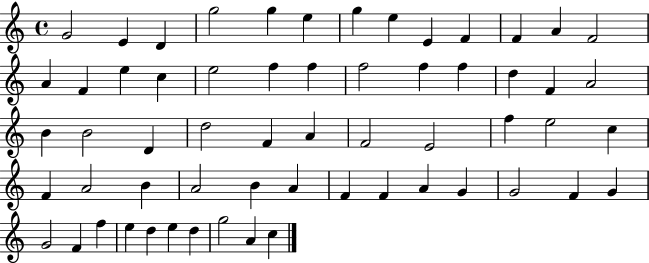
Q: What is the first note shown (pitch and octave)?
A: G4